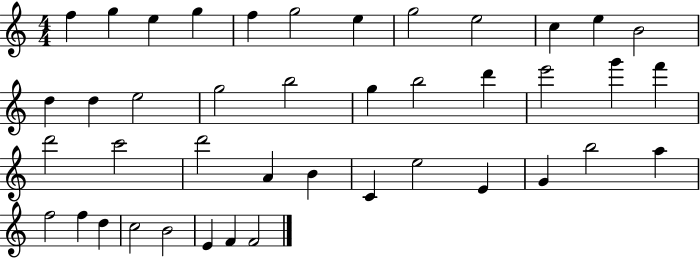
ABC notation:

X:1
T:
M:4/4
L:1/8
K:C
f2 g2 e2 g2 | f2 g4 e2 | g4 e4 | c2 e2 B4 |
d2 d2 e4 | g4 b4 | g2 b4 d'2 | e'4 g'2 f'2 |
d'4 c'4 | d'4 A2 B2 | C2 e4 E2 | G2 b4 a2 |
f4 f2 d2 | c4 B4 | E2 F2 F4 |]